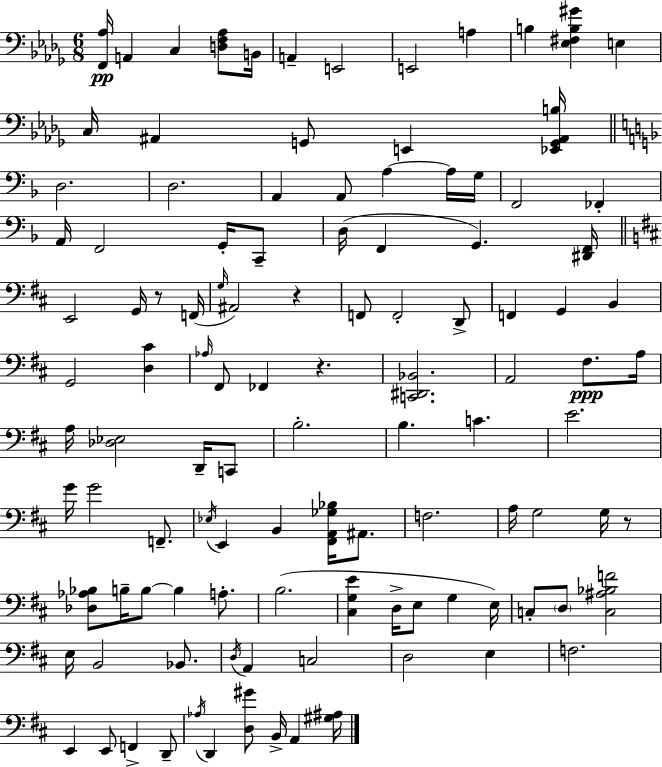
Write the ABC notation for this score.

X:1
T:
M:6/8
L:1/8
K:Bbm clef=bass
!pp![F,,A,]/2 =A,,2 C,2 [=D,F,_A,] =B,,/2 | !tenuto!=A,,2 =E,,4 | =E,,4 =A,2 | =B,2 [E,^F,=B,^G]2 =E,2 |
C,/2 ^A,,2 =G,, =E,,2 [_E,,=G,,^A,,=B,]/2 ||
K:F clef=bass
D,6 | D,6 | A,,2 A,, A,2- A,/2 G,/2 | F,,4 ._F,,2 |
A,,/2 F,,4 .G,,/2 !tenuto!C,, | (D,/2 F,,2 G,,3) [^D,,F,,]/2 ||
K:Bm clef=bass
E,,4 G,,/2 z (=F,,/2 | {G,/2} ^A,,4) z2 | =F,, .=F,,4 !accent!D,, | =F,,2 G,,2 B,,2 |
G,,4 [D,C]2 | {_A,/2} F,, _F,,2 z3 | [=C,,^D,,_B,,]6 | A,,4 !ppp!F,3/2 A,/2 |
A,/2 [_D,_E,]4 !tenuto!=D,,/2 =C,, | .B,6 | B,3 =C3 | E6 |
G/2 G4 !tenuto!=F,,3/2 | {/_E,/2} =E,,2 B,,2 [F,,A,,_G,_B,]/2 ^A,,3/2 | =F,6 | A,/2 G,4 G,/2 z |
[_D,_A,_B,] !tenuto!=B,/2 =B,- =B,2 .=A,3/2 | (B,6 | [C,G,E]2 !accent!D,/2 E, G,2 E,/2) | .=C, D, [=C,^A,_B,=F]4 |
E,/2 B,,4 _B,,3/2 | {/D,/2} A,,2 =C,4 | D,4 E,2 | =F,6 |
E,,2 E,, !accent!=F,,2 !tenuto!D,, | {/_A,/2} D,,2 [D,^G] !accent!B,,/2 =A,,2 [^G,^A,]/2 |]